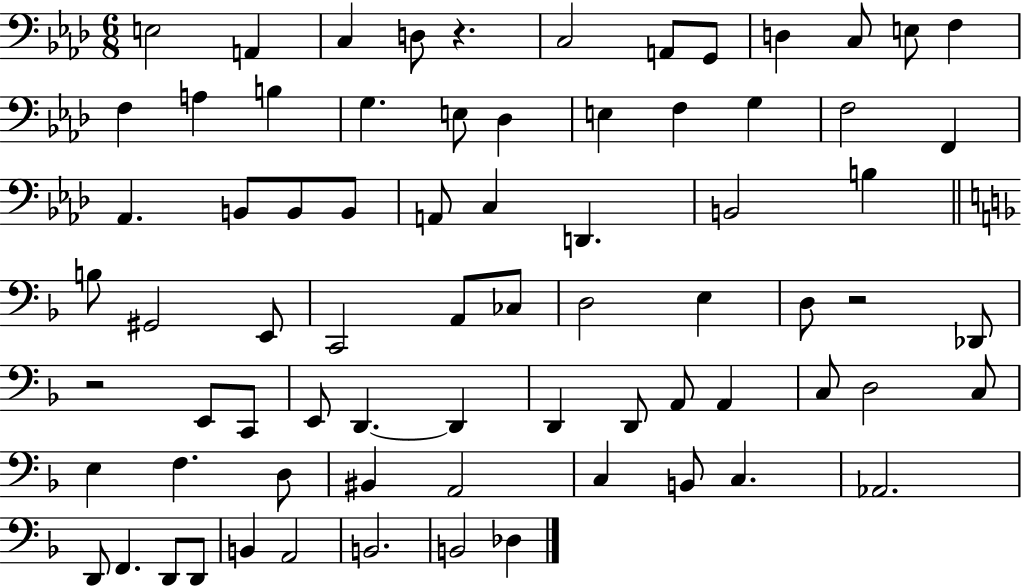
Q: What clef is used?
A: bass